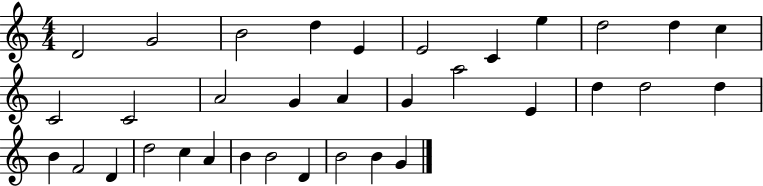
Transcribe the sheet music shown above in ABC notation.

X:1
T:
M:4/4
L:1/8
K:C
D4 G4 | B4 d2 E2 | E4 C2 e2 | d4 d2 c2 |
C4 C4 | A4 G2 A2 | G2 a4 E2 | d2 d4 d2 |
B2 F4 D2 | d4 c2 A2 | B2 B4 D2 | B4 B2 G2 |]